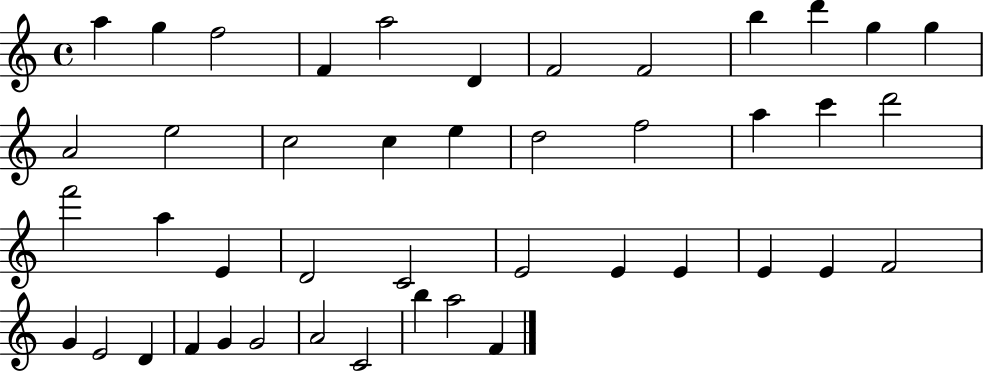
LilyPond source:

{
  \clef treble
  \time 4/4
  \defaultTimeSignature
  \key c \major
  a''4 g''4 f''2 | f'4 a''2 d'4 | f'2 f'2 | b''4 d'''4 g''4 g''4 | \break a'2 e''2 | c''2 c''4 e''4 | d''2 f''2 | a''4 c'''4 d'''2 | \break f'''2 a''4 e'4 | d'2 c'2 | e'2 e'4 e'4 | e'4 e'4 f'2 | \break g'4 e'2 d'4 | f'4 g'4 g'2 | a'2 c'2 | b''4 a''2 f'4 | \break \bar "|."
}